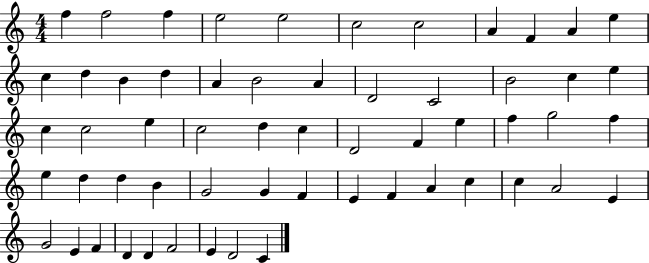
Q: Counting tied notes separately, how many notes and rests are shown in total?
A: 58